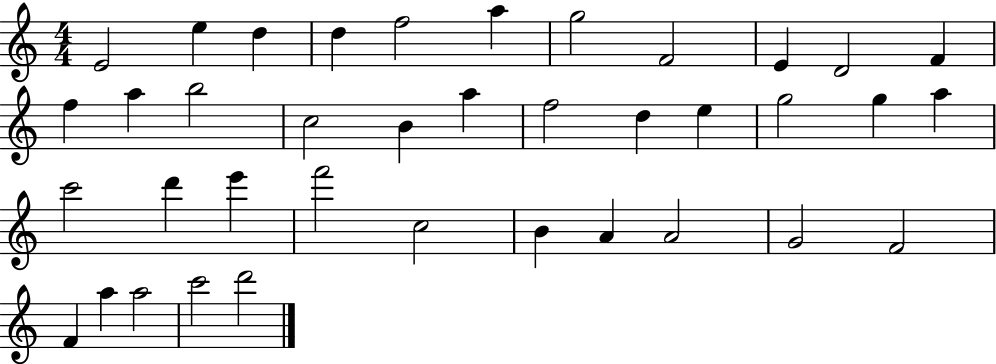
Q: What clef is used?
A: treble